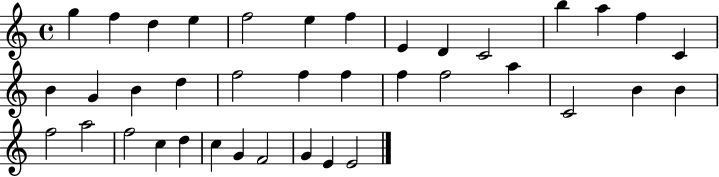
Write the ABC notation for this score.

X:1
T:
M:C
L:1/8
K:C
g2 f2 d2 e2 | f4 e2 f2 | E2 D2 C4 | b2 a2 f2 C2 |
B2 G2 B2 d2 | f4 f2 f2 | f2 f4 a2 | C4 B2 B2 |
f4 a4 | f4 c2 d2 | c2 G2 F4 | G2 E2 E4 |]